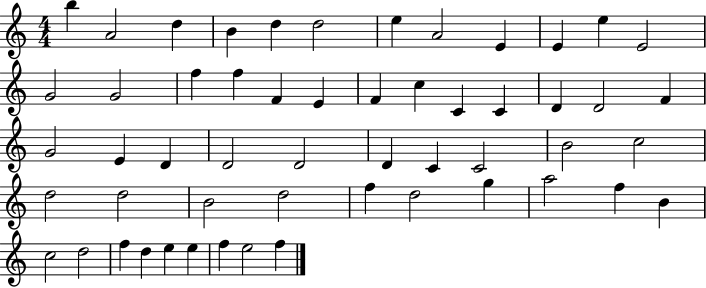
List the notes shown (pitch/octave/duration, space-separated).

B5/q A4/h D5/q B4/q D5/q D5/h E5/q A4/h E4/q E4/q E5/q E4/h G4/h G4/h F5/q F5/q F4/q E4/q F4/q C5/q C4/q C4/q D4/q D4/h F4/q G4/h E4/q D4/q D4/h D4/h D4/q C4/q C4/h B4/h C5/h D5/h D5/h B4/h D5/h F5/q D5/h G5/q A5/h F5/q B4/q C5/h D5/h F5/q D5/q E5/q E5/q F5/q E5/h F5/q